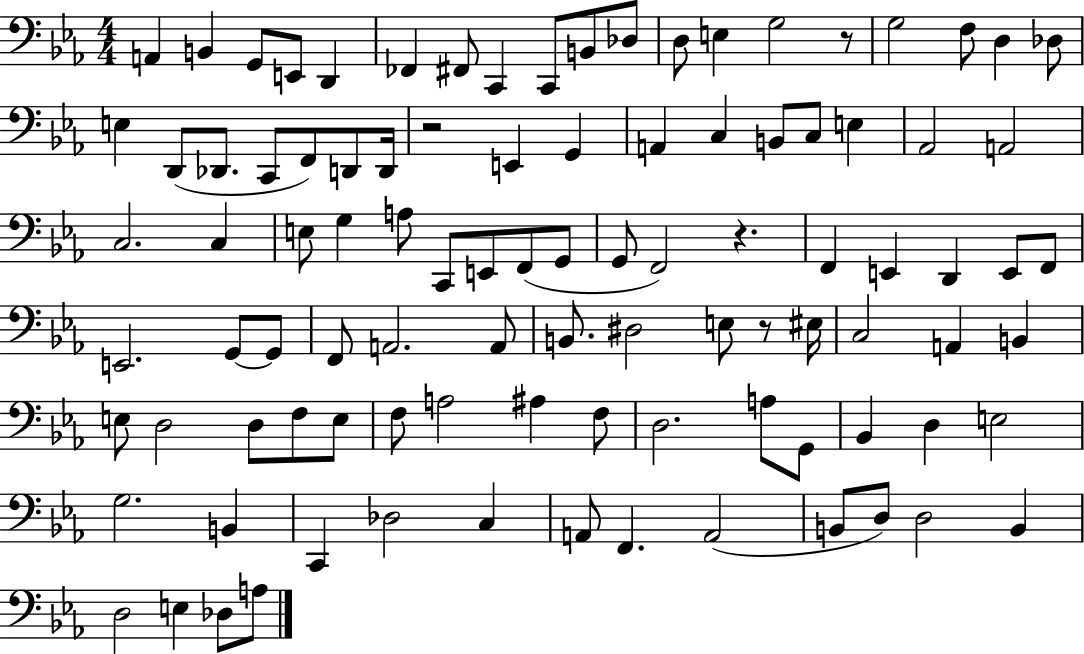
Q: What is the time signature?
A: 4/4